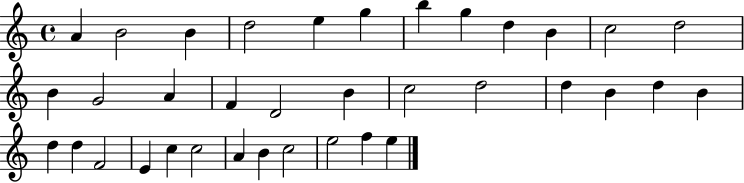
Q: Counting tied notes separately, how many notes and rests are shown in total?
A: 36